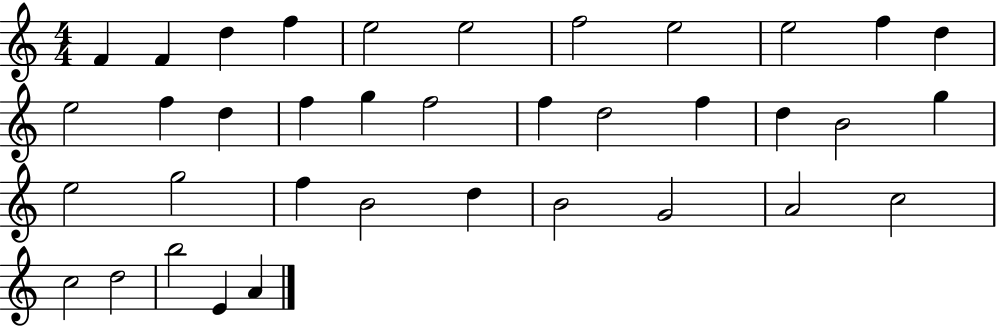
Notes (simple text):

F4/q F4/q D5/q F5/q E5/h E5/h F5/h E5/h E5/h F5/q D5/q E5/h F5/q D5/q F5/q G5/q F5/h F5/q D5/h F5/q D5/q B4/h G5/q E5/h G5/h F5/q B4/h D5/q B4/h G4/h A4/h C5/h C5/h D5/h B5/h E4/q A4/q